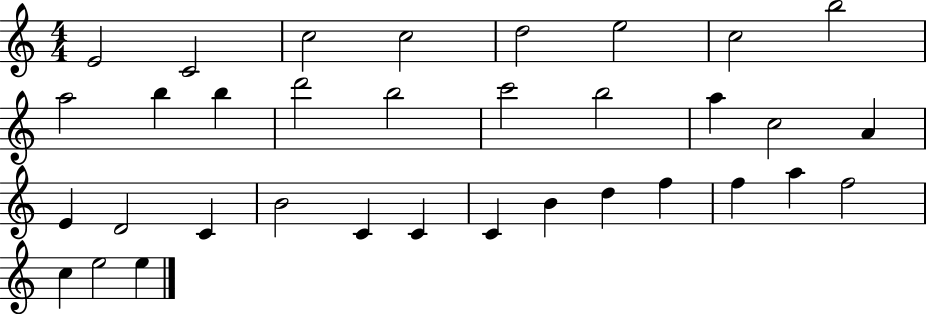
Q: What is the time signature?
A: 4/4